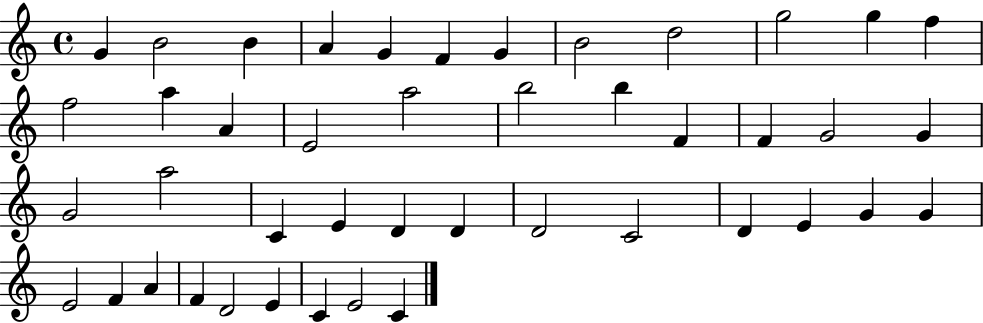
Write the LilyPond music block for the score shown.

{
  \clef treble
  \time 4/4
  \defaultTimeSignature
  \key c \major
  g'4 b'2 b'4 | a'4 g'4 f'4 g'4 | b'2 d''2 | g''2 g''4 f''4 | \break f''2 a''4 a'4 | e'2 a''2 | b''2 b''4 f'4 | f'4 g'2 g'4 | \break g'2 a''2 | c'4 e'4 d'4 d'4 | d'2 c'2 | d'4 e'4 g'4 g'4 | \break e'2 f'4 a'4 | f'4 d'2 e'4 | c'4 e'2 c'4 | \bar "|."
}